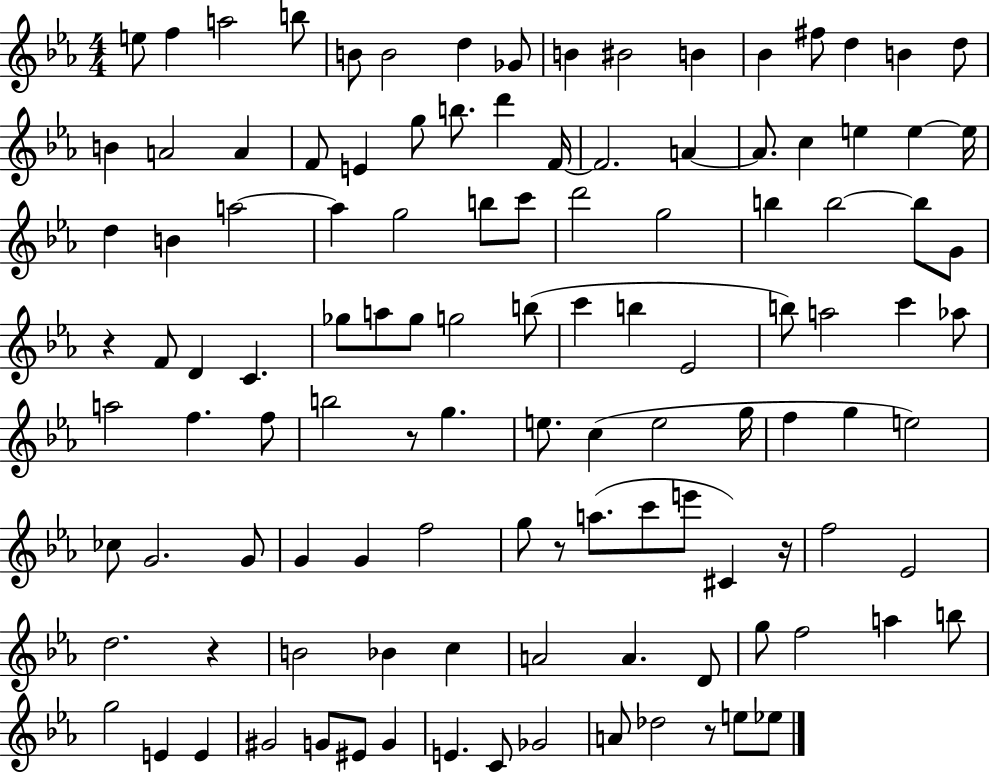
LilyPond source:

{
  \clef treble
  \numericTimeSignature
  \time 4/4
  \key ees \major
  e''8 f''4 a''2 b''8 | b'8 b'2 d''4 ges'8 | b'4 bis'2 b'4 | bes'4 fis''8 d''4 b'4 d''8 | \break b'4 a'2 a'4 | f'8 e'4 g''8 b''8. d'''4 f'16~ | f'2. a'4~ | a'8. c''4 e''4 e''4~ e''16 | \break d''4 b'4 a''2~ | a''4 g''2 b''8 c'''8 | d'''2 g''2 | b''4 b''2~ b''8 g'8 | \break r4 f'8 d'4 c'4. | ges''8 a''8 ges''8 g''2 b''8( | c'''4 b''4 ees'2 | b''8) a''2 c'''4 aes''8 | \break a''2 f''4. f''8 | b''2 r8 g''4. | e''8. c''4( e''2 g''16 | f''4 g''4 e''2) | \break ces''8 g'2. g'8 | g'4 g'4 f''2 | g''8 r8 a''8.( c'''8 e'''8 cis'4) r16 | f''2 ees'2 | \break d''2. r4 | b'2 bes'4 c''4 | a'2 a'4. d'8 | g''8 f''2 a''4 b''8 | \break g''2 e'4 e'4 | gis'2 g'8 eis'8 g'4 | e'4. c'8 ges'2 | a'8 des''2 r8 e''8 ees''8 | \break \bar "|."
}